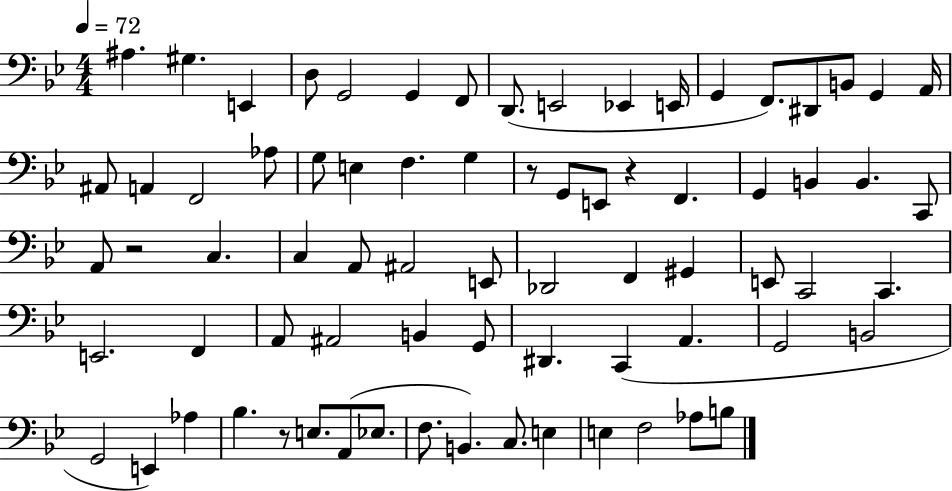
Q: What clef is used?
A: bass